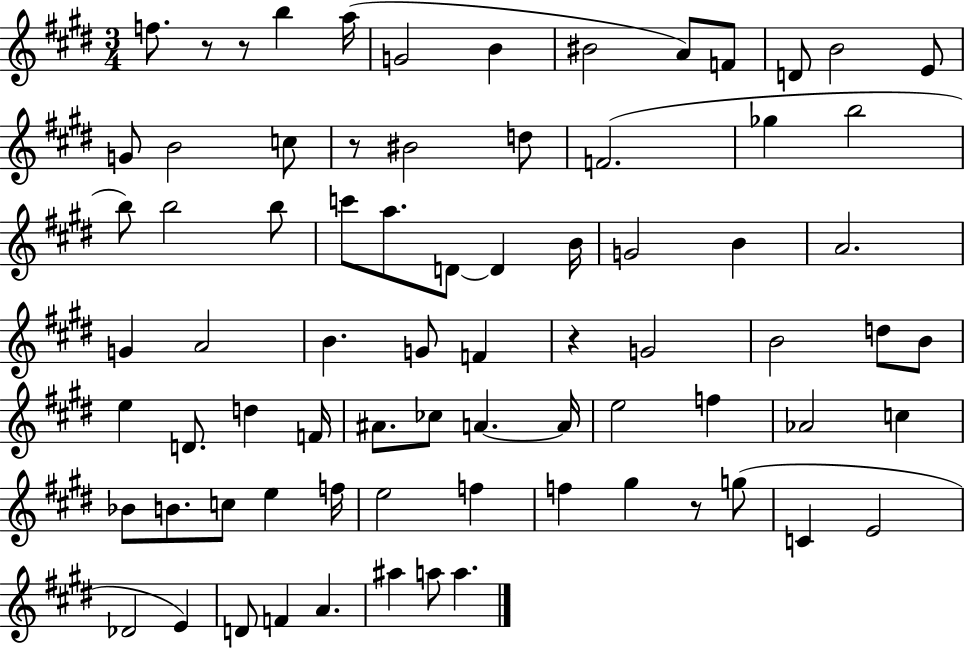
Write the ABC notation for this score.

X:1
T:
M:3/4
L:1/8
K:E
=f3/2 z z b2 (a/2 | =G4 B2 | ^B4 A) =F | =D B4 E |
=G B4 =c | z ^B4 =d | (=F6 | _g2 b4 |
b) b4 b | =c' a3/2 =D- =D2 B/2 | =G4 B2 | A6 |
=G2 A4 | B3 =G =F2 | z2 =G4 | B4 =d B |
e2 =D3/2 =d2 =F/2 | ^A3/2 _c =A3- =A/2 | e4 =f2 | _A4 =c2 |
_B =B3/2 =c e2 =f/2 | e4 =f2 | =f2 g2 z (=g | =C2 E4 |
_D4 E2) | =D =F2 A3 | ^a2 =a =a3 |]